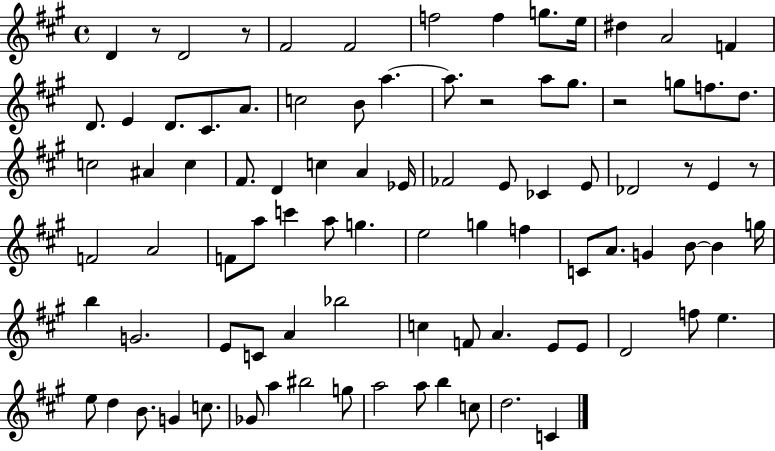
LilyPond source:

{
  \clef treble
  \time 4/4
  \defaultTimeSignature
  \key a \major
  d'4 r8 d'2 r8 | fis'2 fis'2 | f''2 f''4 g''8. e''16 | dis''4 a'2 f'4 | \break d'8. e'4 d'8. cis'8. a'8. | c''2 b'8 a''4.~ | a''8. r2 a''8 gis''8. | r2 g''8 f''8. d''8. | \break c''2 ais'4 c''4 | fis'8. d'4 c''4 a'4 ees'16 | fes'2 e'8 ces'4 e'8 | des'2 r8 e'4 r8 | \break f'2 a'2 | f'8 a''8 c'''4 a''8 g''4. | e''2 g''4 f''4 | c'8 a'8. g'4 b'8~ b'4 g''16 | \break b''4 g'2. | e'8 c'8 a'4 bes''2 | c''4 f'8 a'4. e'8 e'8 | d'2 f''8 e''4. | \break e''8 d''4 b'8. g'4 c''8. | ges'8 a''4 bis''2 g''8 | a''2 a''8 b''4 c''8 | d''2. c'4 | \break \bar "|."
}